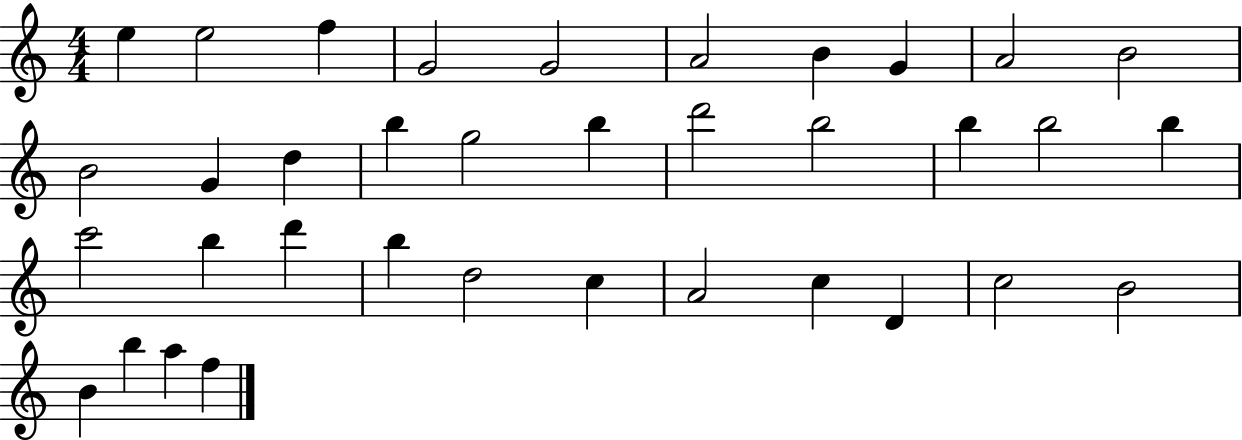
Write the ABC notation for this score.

X:1
T:
M:4/4
L:1/8
K:C
e2 e4 f2 | G4 G4 | A4 B2 G2 | A4 B4 |
B4 G2 d2 | b2 g4 b2 | d'4 b4 | b2 b4 b2 |
c'4 b2 d'2 | b2 d4 c2 | A4 c2 D2 | c4 B4 |
B2 b2 a2 f2 |]